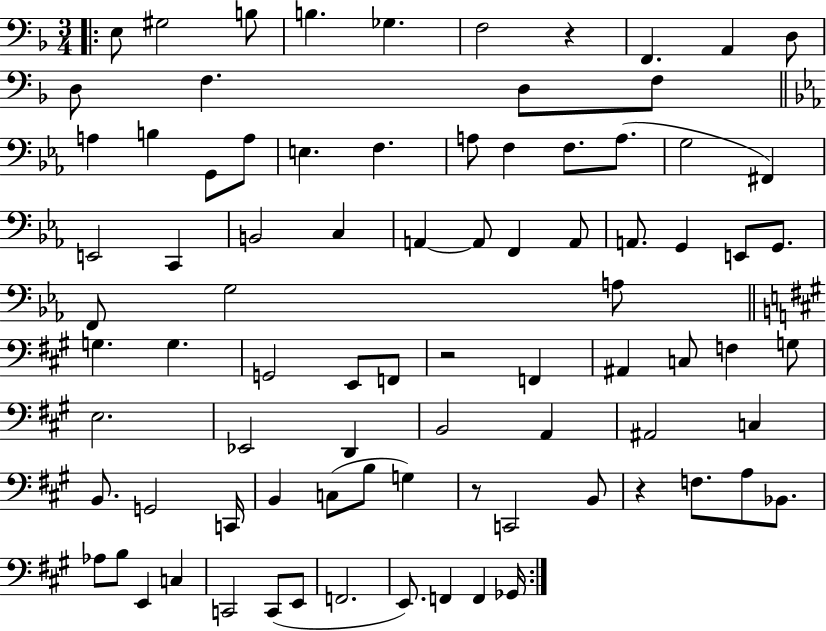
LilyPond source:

{
  \clef bass
  \numericTimeSignature
  \time 3/4
  \key f \major
  \repeat volta 2 { \bar ".|:" e8 gis2 b8 | b4. ges4. | f2 r4 | f,4. a,4 d8 | \break d8 f4. d8 f8 | \bar "||" \break \key c \minor a4 b4 g,8 a8 | e4. f4. | a8 f4 f8. a8.( | g2 fis,4) | \break e,2 c,4 | b,2 c4 | a,4~ a,8 f,4 a,8 | a,8. g,4 e,8 g,8. | \break f,8 g2 a8 | \bar "||" \break \key a \major g4. g4. | g,2 e,8 f,8 | r2 f,4 | ais,4 c8 f4 g8 | \break e2. | ees,2 d,4 | b,2 a,4 | ais,2 c4 | \break b,8. g,2 c,16 | b,4 c8( b8 g4) | r8 c,2 b,8 | r4 f8. a8 bes,8. | \break aes8 b8 e,4 c4 | c,2 c,8( e,8 | f,2. | e,8.) f,4 f,4 ges,16 | \break }
}